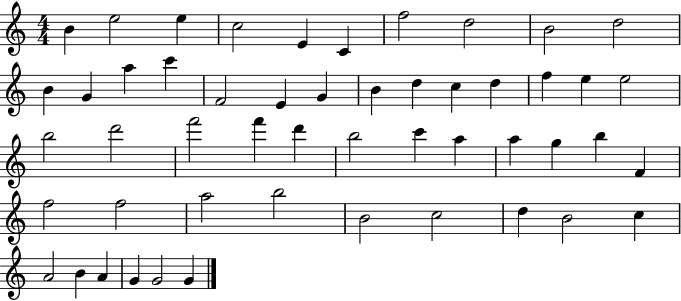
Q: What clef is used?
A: treble